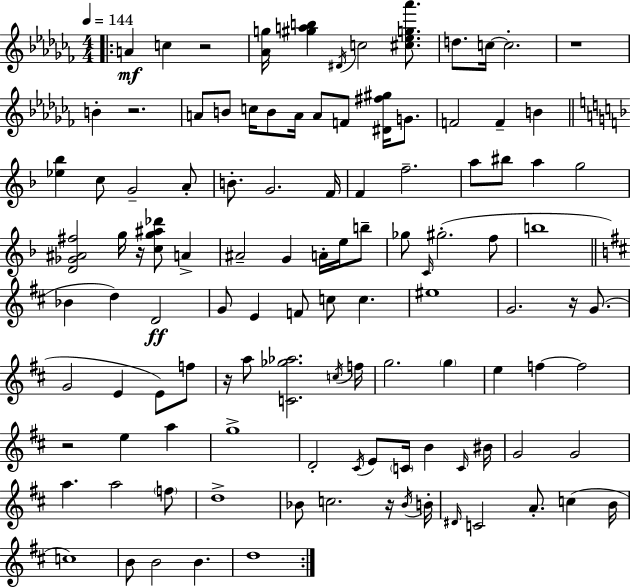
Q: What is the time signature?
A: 4/4